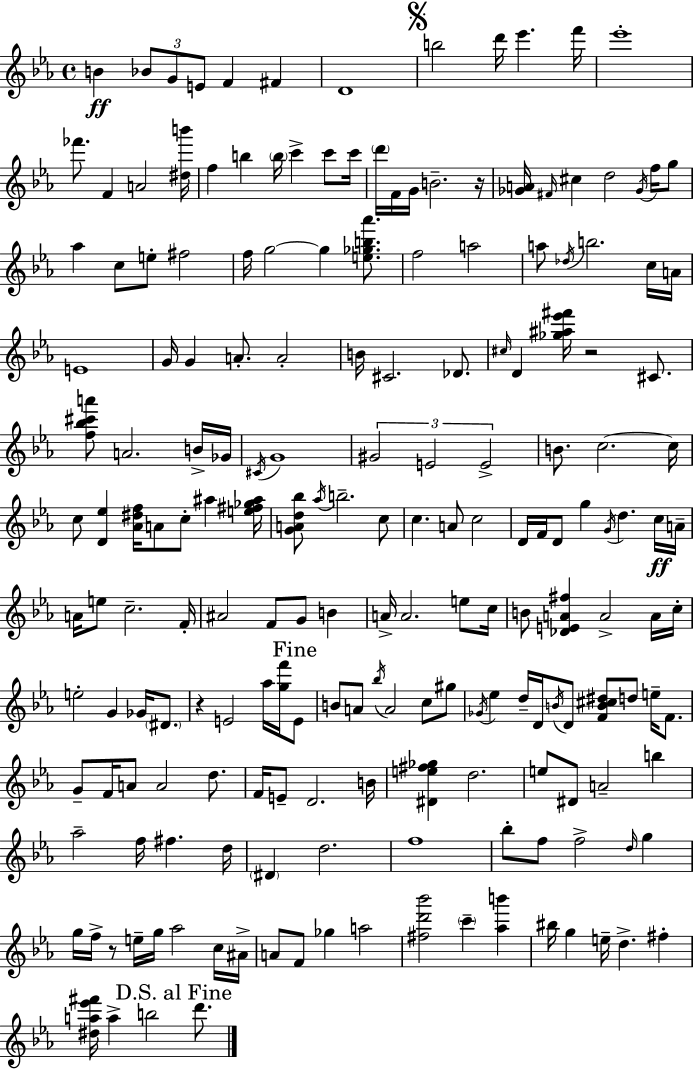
X:1
T:
M:C
L:1/8
K:Eb
!ff!=B2 (3_B G =E F2 ^F2 | D8 !segno!| =b4 d'/2 e'3 f'/2 | .e'8 |
_f'3/2 =F2 =A4 [^d=b']/2 | f2 =b2 =b/2 !accent!c'2 c' c'/2 | d'/2 F/2 G/2 !tenuto!=B6 z/2 | [_G=A]/2 {^F/2} ^c2 d4 {/_G/2} =f/2 =g |
a2 c .=e ^f4 | f/2 g4- g2 [=e_g=ba']3/2 | f4 =a4 | =a {/_d/2} =b6 c/2 =A/2 |
=E8 | G/2 G2 .=A3/2 .=A4 | =B/2 ^C6 _D3/2 | {^c/2} D2 [_g^ae'^f']/2 z4 ^C3/2 |
[fb^c'=a'] =A6 !accent!=B/2 _G/2 | {/^C/2} G8 | (3^G4 =E4 !accent!=E4 | =B3/2 c6- c/2 |
c [De]2 [A^df]/2 =A .c ^a2 [=e^f_g^a]/2 | [G=Adb] {/_a/2} !tenuto!=b6 c | c3 =A c4 | D/2 F/2 D g2 {/G/2} d3 !ff!c/2 !tenuto!=A/2 |
=A/2 =e !tenuto!c6 .F/2 | ^A4 F G =B2 | !accent!=A/2 =A6 =e c/2 | =B [_D=E=A^f]2 !accent!=A4 =A/2 .c/2 |
.=e4 G2 _G/2 ^D3/2 | z2 =E4 a/2 [gf']/2 =E "^Fine"| =B =A {/_b/2} =A4 c ^g | {/_G/2} e2 !tenuto!d/2 D/2 {/=B/2} D [F=B^c^d] =d !tenuto!=e/2 F3/2 |
!tenuto!G F/2 =A =A4 d3/2 | F/2 !tenuto!=E D6 =B/2 | [^D=e^f_g]2 =d6 | =e ^D !tenuto!=A4 =b2 |
!tenuto!a4 f/2 ^f3 d/2 | ^D2 =d6 | f8 | .b f !accent!f4 {d/2} g2 |
g/2 !accent!f/2 z !tenuto!=e/2 g/2 a4 c/2 !accent!^A/2 | =A F _g2 =a4 | [^fd'b']4 !tenuto!c'2 [a=b']2 | ^b/2 g2 !tenuto!=e/2 !accent!d3 .^f2 |
[^d=ae'^f']/2 !accent!=a2 =b4 =d'3/2 "^D.S. al Fine"|]